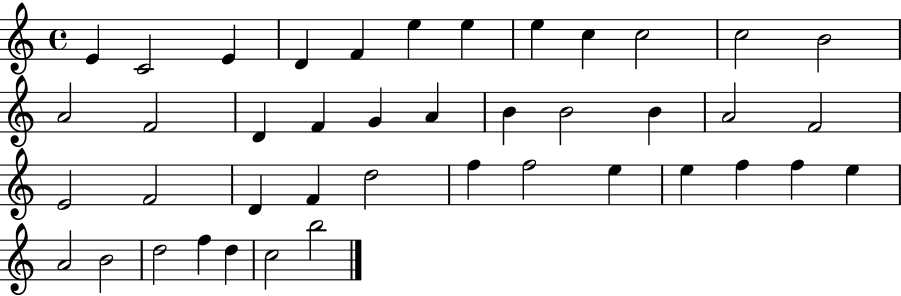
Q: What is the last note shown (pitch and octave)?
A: B5